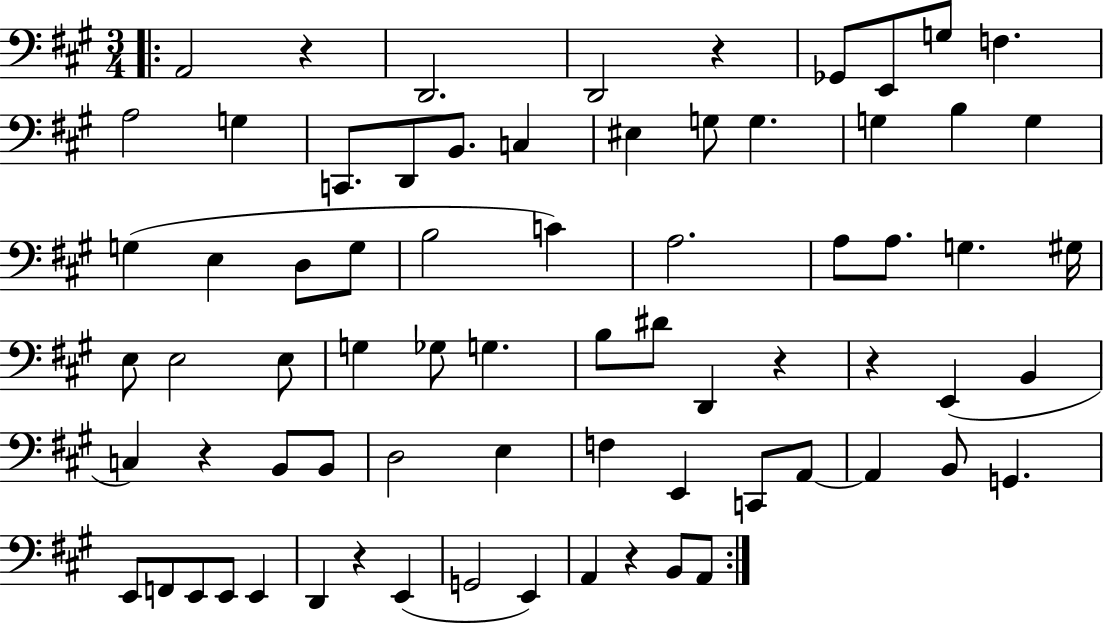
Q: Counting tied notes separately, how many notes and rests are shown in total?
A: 72